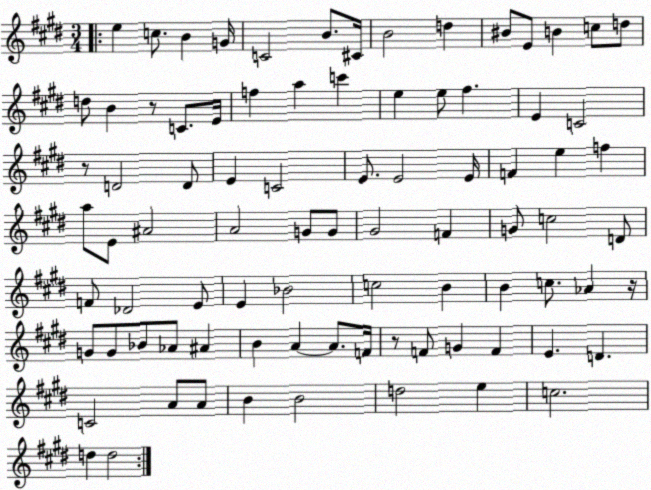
X:1
T:
M:3/4
L:1/8
K:E
|: e2 =c3/2 B2 =G/2 | =C4 B3/2 ^C/2 | B4 =d2 | ^B E =B2 =c =d |
=d B2 z =C3/2 E/2 | =f2 a2 =c'2 | e2 e f3 | E2 =C4 |
z =D4 =D | E2 =C4 | E3/2 E4 E/2 | =F2 e2 =f2 |
a E ^A4 | A4 =G =G | G4 =F2 | =G =c4 =D |
=F _D4 E | E2 _B4 | =c4 B2 | B2 =c3/2 _A2 z/2 |
=G =G _B _A ^A2 | B2 A2- A3/2 =F/2 | z =F =G2 =F2 | E3 =D3 |
=C4 A A | B2 B4 | =d4 e2 | =c6 |
=d2 =d4 :|